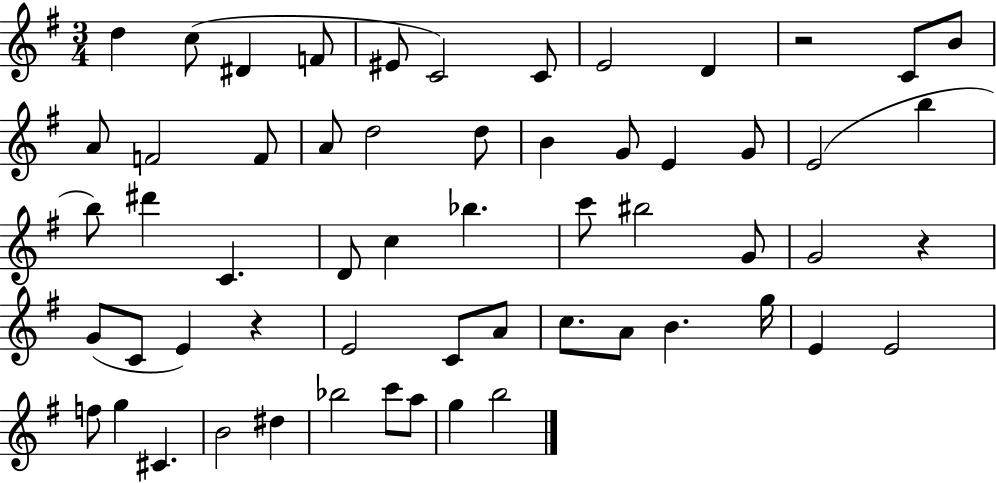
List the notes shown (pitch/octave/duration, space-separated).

D5/q C5/e D#4/q F4/e E#4/e C4/h C4/e E4/h D4/q R/h C4/e B4/e A4/e F4/h F4/e A4/e D5/h D5/e B4/q G4/e E4/q G4/e E4/h B5/q B5/e D#6/q C4/q. D4/e C5/q Bb5/q. C6/e B#5/h G4/e G4/h R/q G4/e C4/e E4/q R/q E4/h C4/e A4/e C5/e. A4/e B4/q. G5/s E4/q E4/h F5/e G5/q C#4/q. B4/h D#5/q Bb5/h C6/e A5/e G5/q B5/h